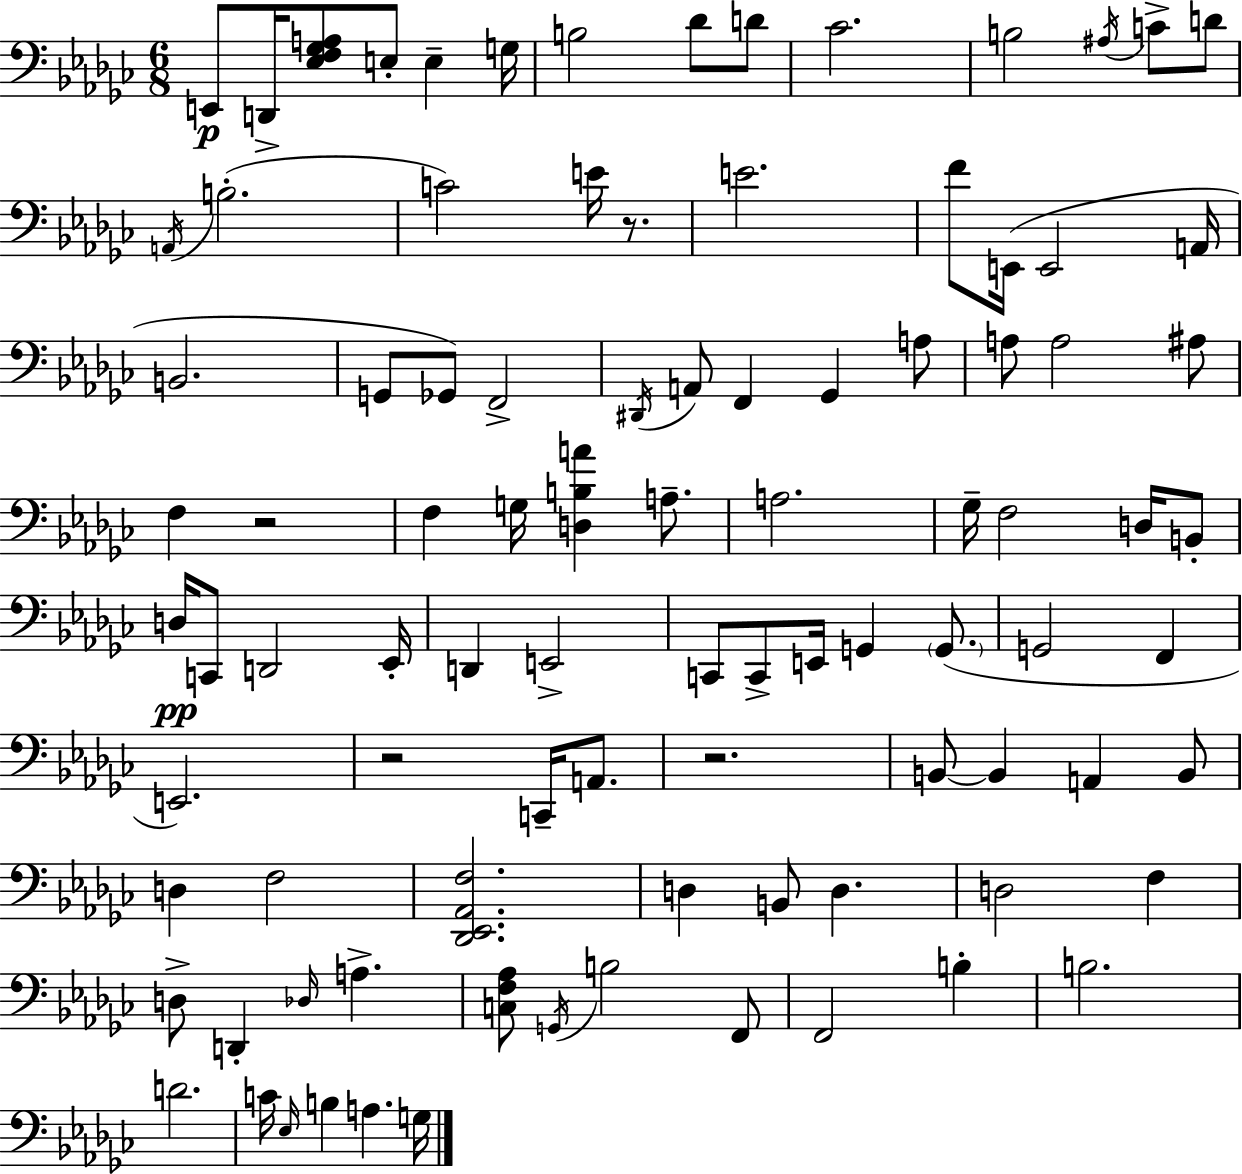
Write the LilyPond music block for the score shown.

{
  \clef bass
  \numericTimeSignature
  \time 6/8
  \key ees \minor
  e,8\p d,16-> <ees f ges a>8 e8-. e4-- g16 | b2 des'8 d'8 | ces'2. | b2 \acciaccatura { ais16 } c'8-> d'8 | \break \acciaccatura { a,16 }( b2.-. | c'2) e'16 r8. | e'2. | f'8 e,16( e,2 a,16 | \break b,2. | g,8 ges,8) f,2-> | \acciaccatura { dis,16 } a,8 f,4 ges,4 a8 | a8 a2 ais8 | \break f4 r2 | f4 g16 <d b a'>4 a8.-- | a2. | ges16-- f2 d16 b,8-. | \break d16\pp c,8 d,2 ees,16-. | d,4 e,2-> | c,8 c,8-> e,16 g,4 \parenthesize g,8.( | g,2 f,4 | \break e,2.) | r2 c,16-- a,8. | r2. | b,8~ b,4 a,4 b,8 | \break d4 f2 | <des, ees, aes, f>2. | d4 b,8 d4. | d2 f4 | \break d8-> d,4-. \grace { des16 } a4.-> | <c f aes>8 \acciaccatura { g,16 } b2 f,8 | f,2 b4-. | b2. | \break d'2. | c'16 \grace { ees16 } b4 a4. g16 | \bar "|."
}